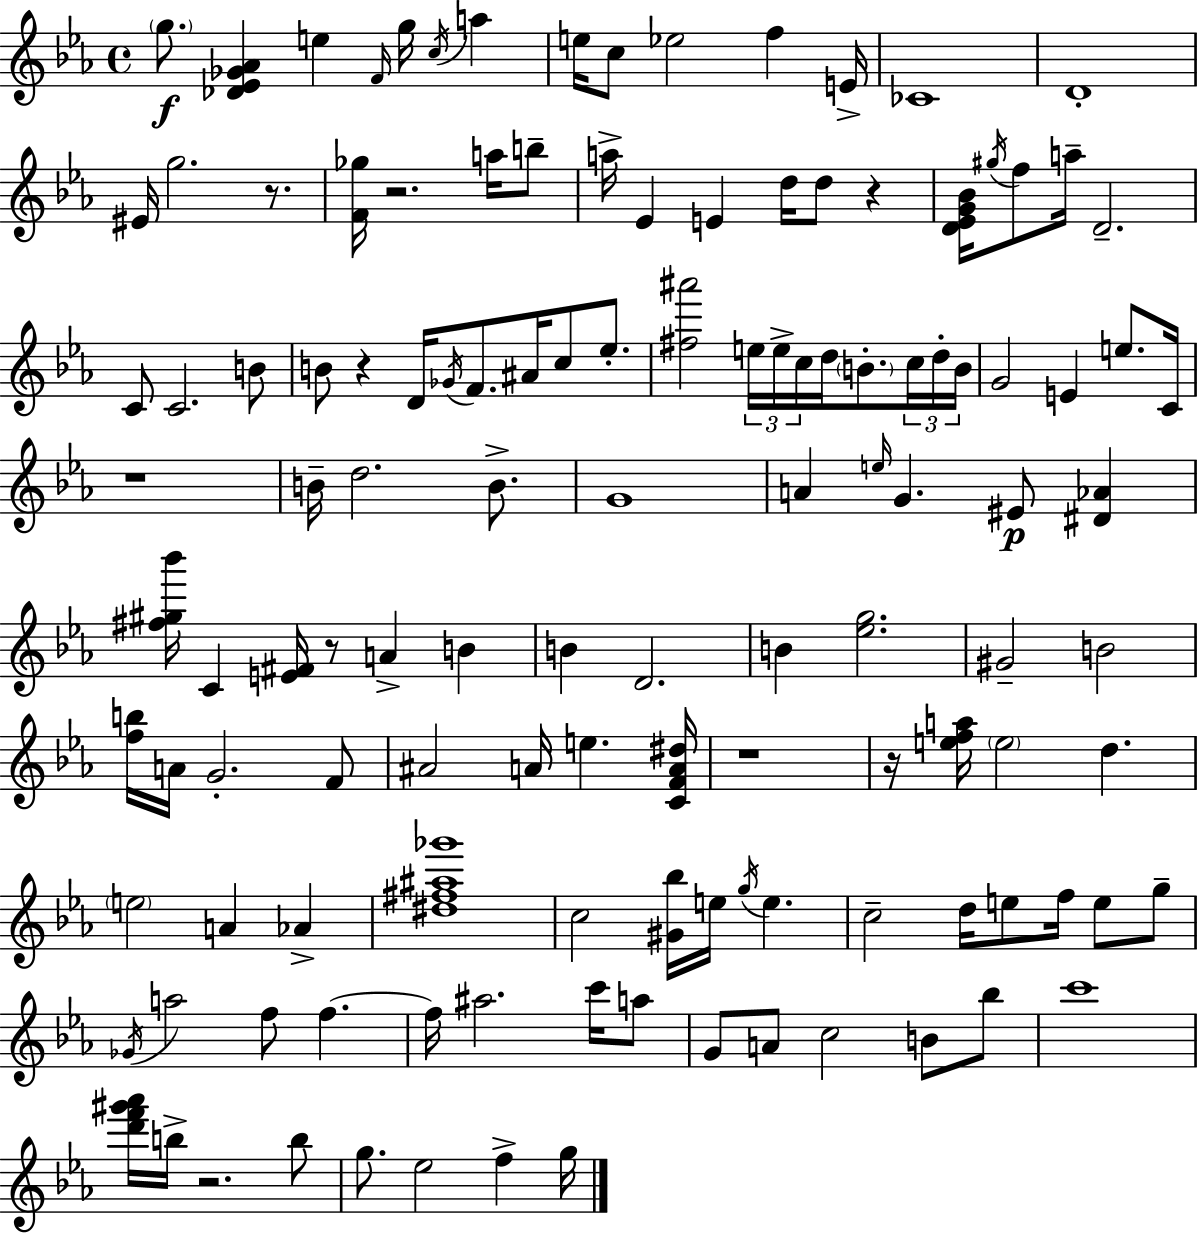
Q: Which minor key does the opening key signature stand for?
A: C minor